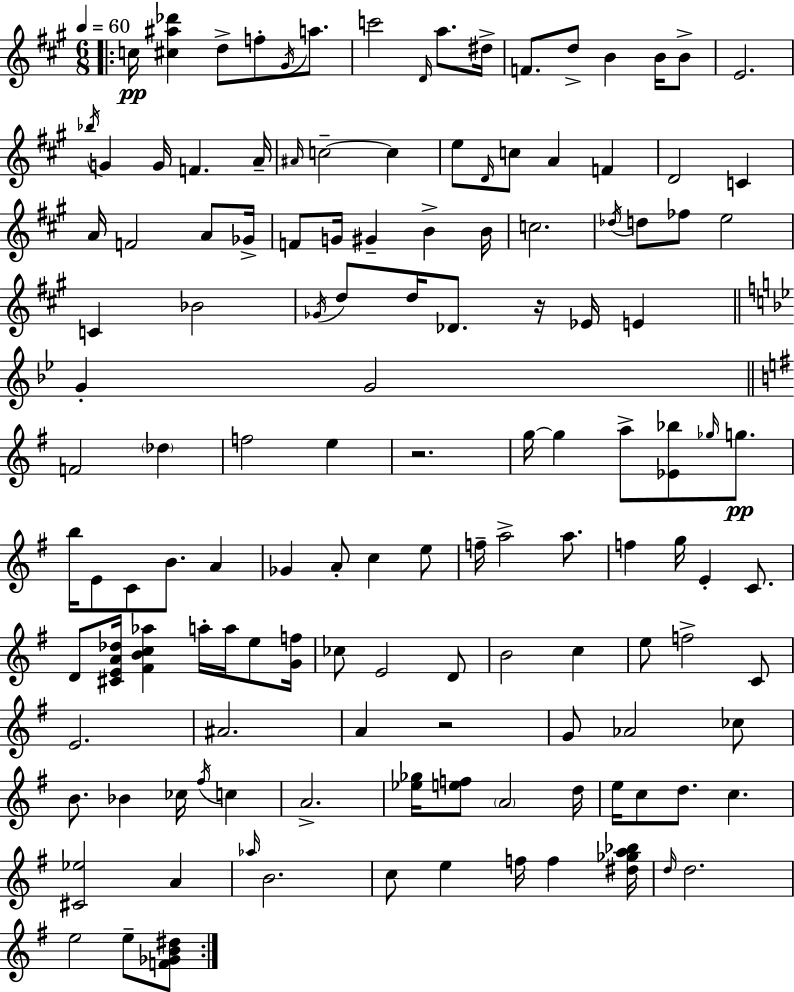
{
  \clef treble
  \numericTimeSignature
  \time 6/8
  \key a \major
  \tempo 4 = 60
  \repeat volta 2 { \bar ".|:" c''16\pp <cis'' ais'' des'''>4 d''8-> f''8-. \acciaccatura { gis'16 } a''8. | c'''2 \grace { d'16 } a''8. dis''16-> | f'8. d''8-> b'4 b'16 b'8-> | e'2. | \break \acciaccatura { bes''16 } g'4 g'16 f'4. a'16-- | \grace { ais'16 } c''2--~ c''4 | e''8 \grace { d'16 } c''8 a'4 f'4 | d'2 c'4 | \break a'16 f'2 a'8 ges'16-> | f'8 g'16 gis'4-- b'4-> b'16 | c''2. | \acciaccatura { des''16 } d''8 fes''8 e''2 | \break c'4 bes'2 | \acciaccatura { ges'16 } d''8 d''16 des'8. r16 ees'16 e'4 | \bar "||" \break \key bes \major g'4-. g'2 | \bar "||" \break \key e \minor f'2 \parenthesize des''4 | f''2 e''4 | r2. | g''16~ g''4 a''8-> <ees' bes''>8 \grace { ges''16 } g''8.\pp | \break b''16 e'8 c'8 b'8. a'4 | ges'4 a'8-. c''4 e''8 | f''16-- a''2-> a''8. | f''4 g''16 e'4-. c'8. | \break d'8 <cis' e' a' des''>16 <fis' b' c'' aes''>4 a''16-. a''16 e''8 <g' f''>16 | ces''8 e'2 d'8 | b'2 c''4 | e''8 f''2-> c'8 | \break e'2. | ais'2. | a'4 r2 | g'8 aes'2 ces''8 | \break b'8. bes'4 ces''16 \acciaccatura { fis''16 } c''4 | a'2.-> | <ees'' ges''>16 <e'' f''>8 \parenthesize a'2 d''16 | e''16 c''8 d''8. c''4. | \break <cis' ees''>2 a'4 | \grace { aes''16 } b'2. | c''8 e''4 f''16 f''4 <dis'' ges'' a'' bes''>16 | \grace { d''16 } d''2. | \break e''2 e''8-- <f' ges' b' dis''>8 | }
}